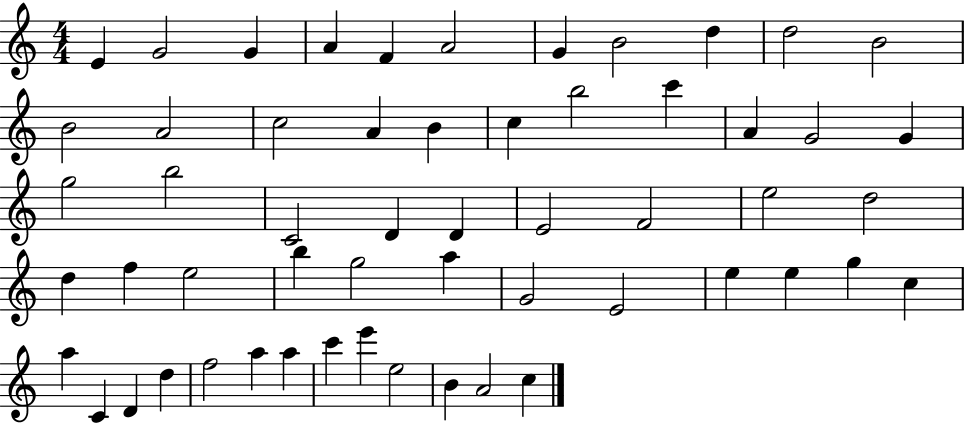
{
  \clef treble
  \numericTimeSignature
  \time 4/4
  \key c \major
  e'4 g'2 g'4 | a'4 f'4 a'2 | g'4 b'2 d''4 | d''2 b'2 | \break b'2 a'2 | c''2 a'4 b'4 | c''4 b''2 c'''4 | a'4 g'2 g'4 | \break g''2 b''2 | c'2 d'4 d'4 | e'2 f'2 | e''2 d''2 | \break d''4 f''4 e''2 | b''4 g''2 a''4 | g'2 e'2 | e''4 e''4 g''4 c''4 | \break a''4 c'4 d'4 d''4 | f''2 a''4 a''4 | c'''4 e'''4 e''2 | b'4 a'2 c''4 | \break \bar "|."
}